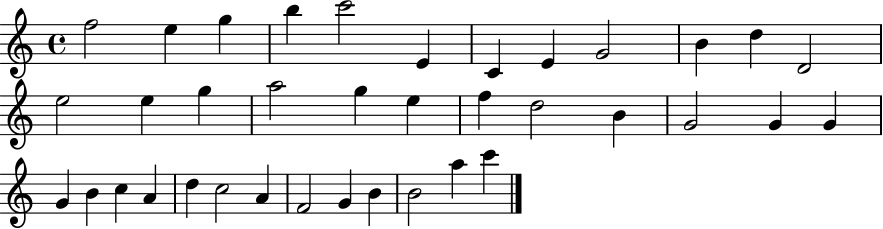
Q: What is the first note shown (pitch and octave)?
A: F5